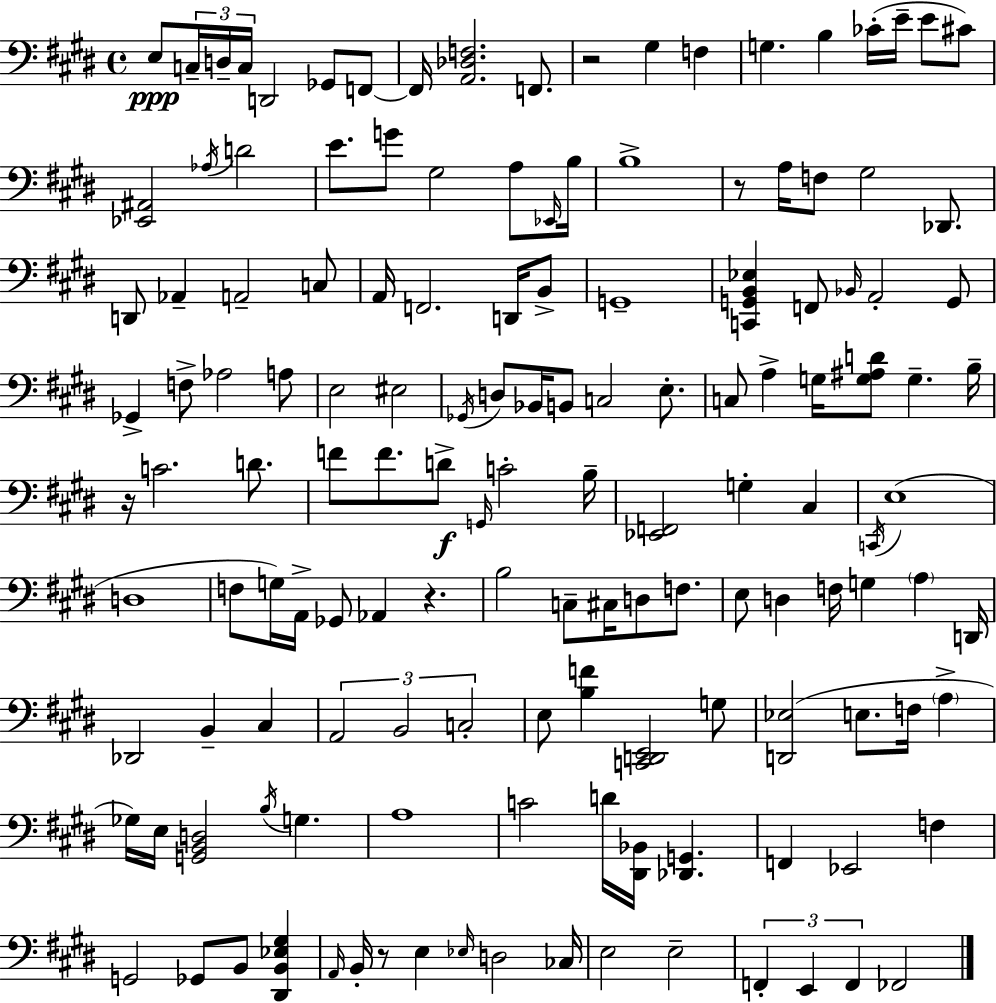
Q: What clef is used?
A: bass